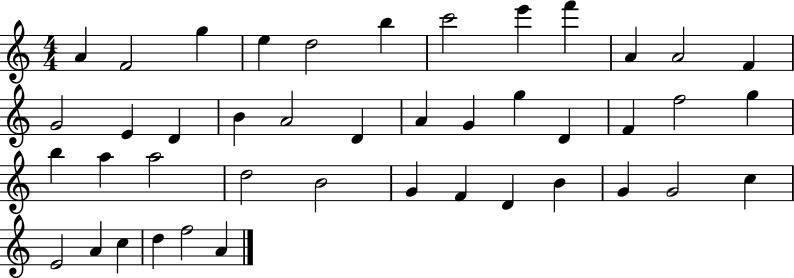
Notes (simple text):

A4/q F4/h G5/q E5/q D5/h B5/q C6/h E6/q F6/q A4/q A4/h F4/q G4/h E4/q D4/q B4/q A4/h D4/q A4/q G4/q G5/q D4/q F4/q F5/h G5/q B5/q A5/q A5/h D5/h B4/h G4/q F4/q D4/q B4/q G4/q G4/h C5/q E4/h A4/q C5/q D5/q F5/h A4/q